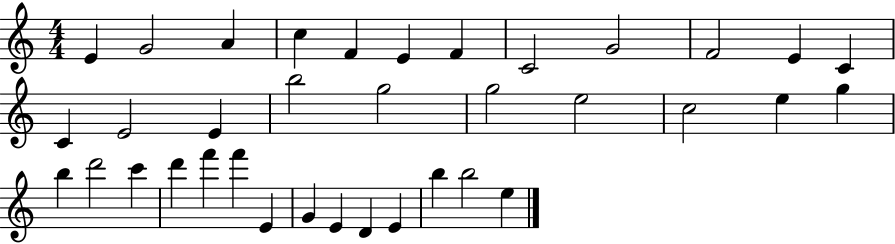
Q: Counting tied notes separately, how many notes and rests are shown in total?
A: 36